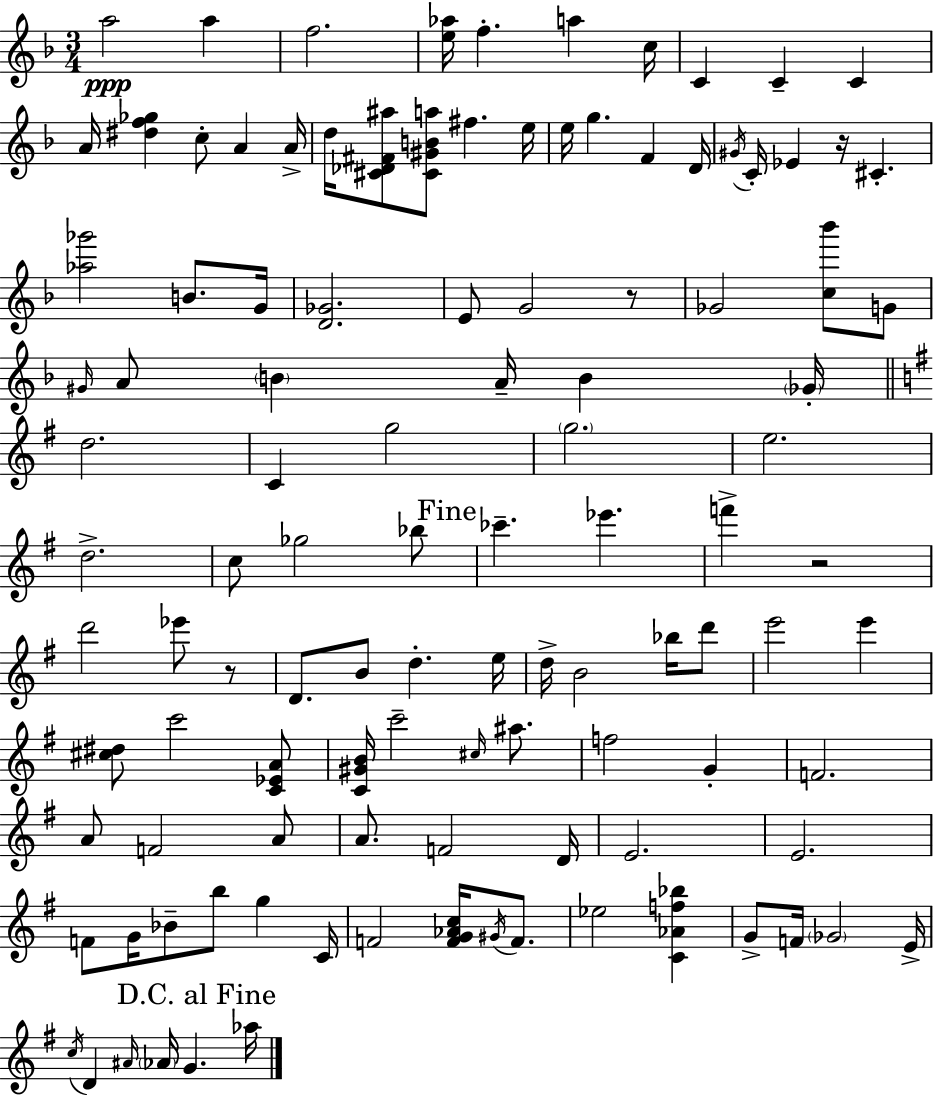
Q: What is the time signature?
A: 3/4